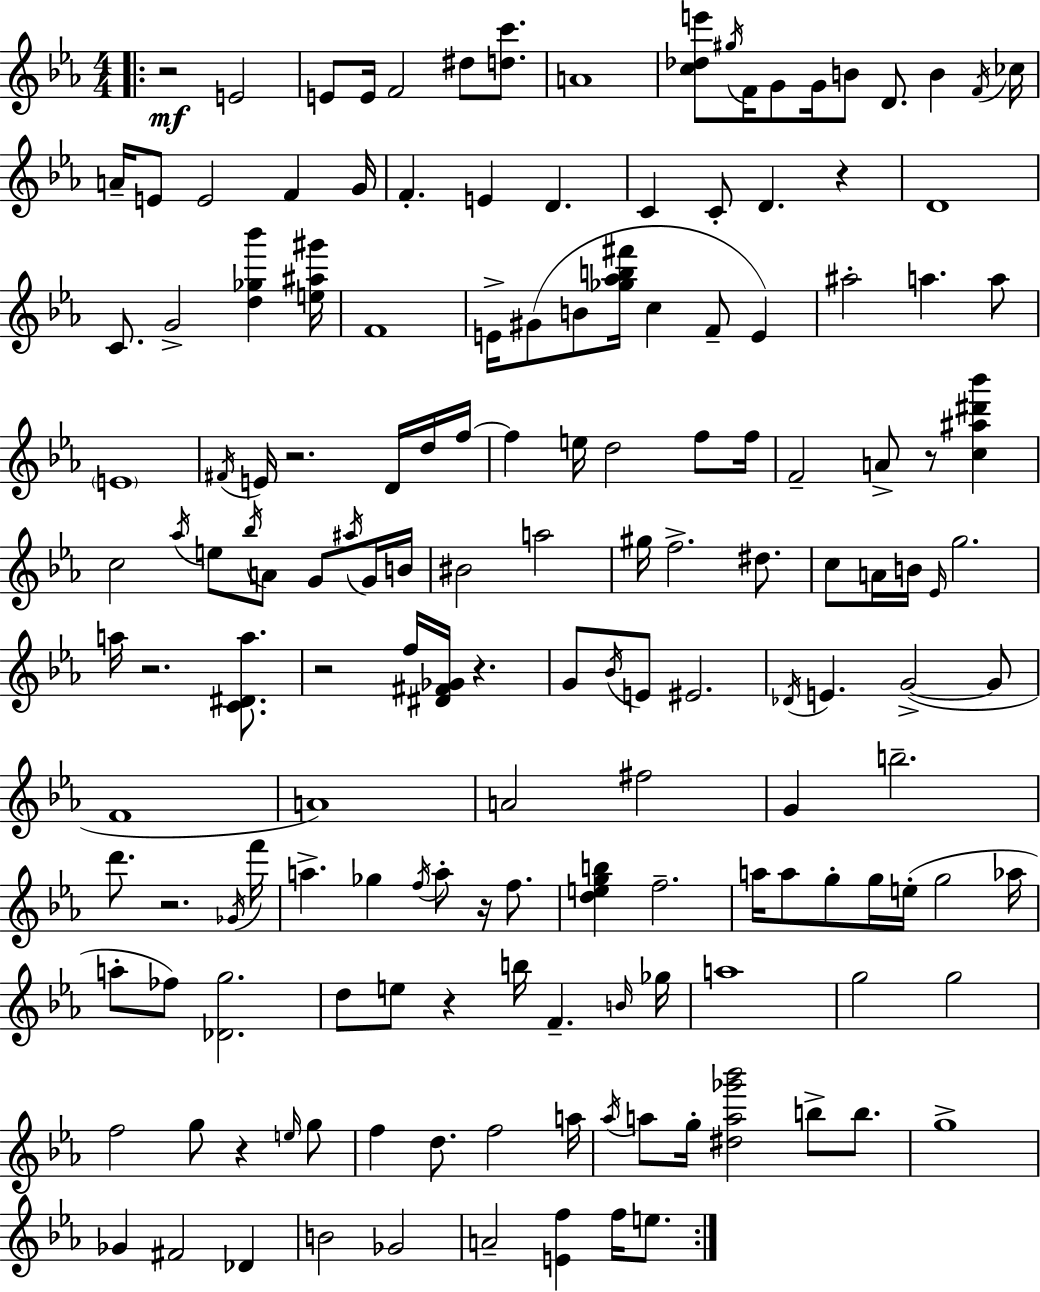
R/h E4/h E4/e E4/s F4/h D#5/e [D5,C6]/e. A4/w [C5,Db5,E6]/e {G#5/s} F4/s G4/e G4/s B4/e D4/e. B4/q {F4/s} Cb5/s A4/s E4/e E4/h F4/q G4/s F4/q. E4/q D4/q. C4/q C4/e D4/q. R/q D4/w C4/e. G4/h [D5,Gb5,Bb6]/q [E5,A#5,G#6]/s F4/w E4/s G#4/e B4/e [Gb5,Ab5,B5,F#6]/s C5/q F4/e E4/q A#5/h A5/q. A5/e E4/w {F#4/s} E4/s R/h. D4/s D5/s F5/s F5/q E5/s D5/h F5/e F5/s F4/h A4/e R/e [C5,A#5,D#6,Bb6]/q C5/h {Ab5/s} E5/e {Bb5/s} A4/e G4/e {A#5/s} G4/s B4/s B#4/h A5/h G#5/s F5/h. D#5/e. C5/e A4/s B4/s {Eb4/s} G5/h. A5/s R/h. [C4,D#4,A5]/e. R/h F5/s [D#4,F#4,Gb4]/s R/q. G4/e {Bb4/s} E4/e E#4/h. {Db4/s} E4/q. G4/h G4/e F4/w A4/w A4/h F#5/h G4/q B5/h. D6/e. R/h. {Gb4/s} F6/s A5/q. Gb5/q {F5/s} A5/e R/s F5/e. [D5,E5,G5,B5]/q F5/h. A5/s A5/e G5/e G5/s E5/s G5/h Ab5/s A5/e Fb5/e [Db4,G5]/h. D5/e E5/e R/q B5/s F4/q. {B4/s} Gb5/s A5/w G5/h G5/h F5/h G5/e R/q {E5/s} G5/e F5/q D5/e. F5/h A5/s {Ab5/s} A5/e G5/s [D#5,A5,Gb6,Bb6]/h B5/e B5/e. G5/w Gb4/q F#4/h Db4/q B4/h Gb4/h A4/h [E4,F5]/q F5/s E5/e.